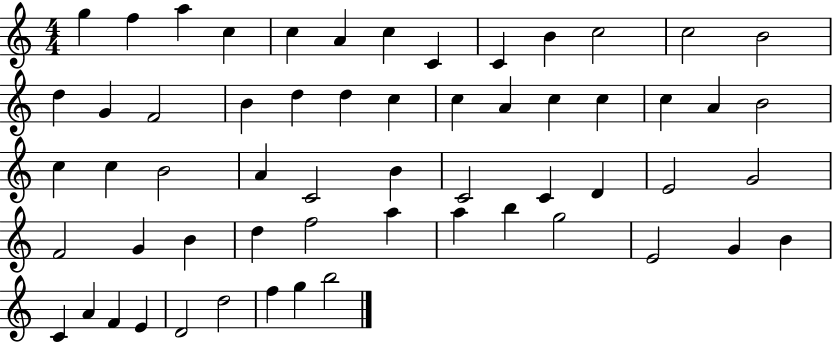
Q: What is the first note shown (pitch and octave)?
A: G5